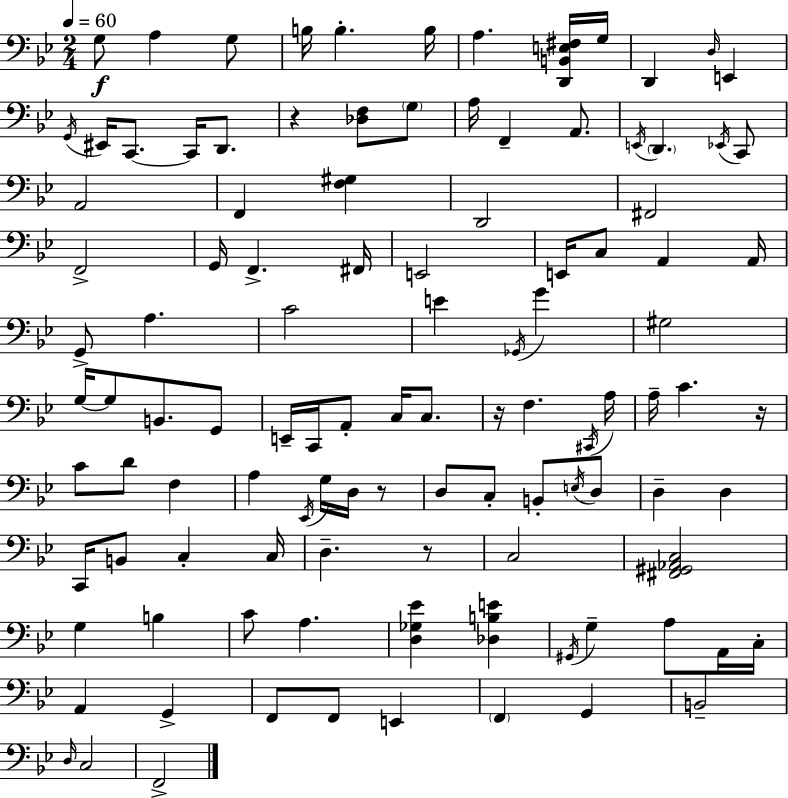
X:1
T:
M:2/4
L:1/8
Q:1/4=60
K:Gm clef=bass
!f!G, A,2 G, | =B,/2 .=B,3 =B,/2 | A,3 [D,,=B,,=E,^F,]/2 G,/2 | D,,2 {D,/2} =E,,2 |
{/G,,/2} ^E,,/2 C,,3/2- C,,/2 D,,3/2 | z2 [_D,F,] G, | A,/2 !tenuto!F,,2 A,,3/2 | {/=E,,/2} D,,3 {/_E,,/2} C,, |
A,,4 | F,,2 [F,^G,]2 | D,,4 | ^F,,4 |
!accent!F,,4 | G,,/2 !accent!F,,3 ^F,,/2 | =E,,4 | =E,,/2 C, A,,2 A,,/2 |
!accent!G,, A,3 | C4 | =E2 {/_G,,/2} =G2 | ^G,4 |
G,/2- G, =B,,3/2 G,, | !tenuto!=E,,/2 C,,/2 .A,, C,/2 C,3/2 | z/2 F,3 {/^C,,/2} A,/2 | !tenuto!A,/2 C3 z/2 |
C D F,2 | A,2 {/E,,/2} G,/2 D,/2 z | D, .C, .=B,, {/=E,/2} D, | !tenuto!D,2 D,2 |
C,,/2 =B,, .C,2 C,/2 | !tenuto!D,3 z | C,4 | [^F,,^G,,_A,,C,]4 |
G,2 =B,2 | C A,3 | [D,_G,E]2 [_D,=B,=E]2 | {/^G,,/2} !tenuto!=G,2 A, A,,/2 .C,/2 |
A,,2 !accent!G,,2 | F,, F,, =E,,2 | F,,2 G,,2 | !tenuto!=B,,4 |
{D,/2} C,4 | !accent!F,,4 |]